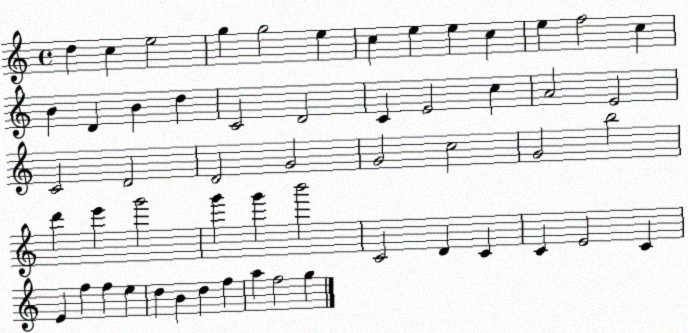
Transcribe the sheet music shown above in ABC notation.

X:1
T:
M:C
L:1/8
K:C
d2 c2 e4 | g2 g4 e2 | c2 e2 e2 c2 | e2 f4 c2 |
B2 D2 B2 d2 | C4 D4 | C2 E4 c2 | A4 E4 |
C4 D4 | D4 G4 | G4 c4 | G4 b4 |
d'2 e'2 g'4 | g'2 g'2 b'4 | C4 D2 C2 | C2 E4 C2 |
E2 f2 f2 e2 | d2 B2 d2 f2 | a2 f4 g2 |]